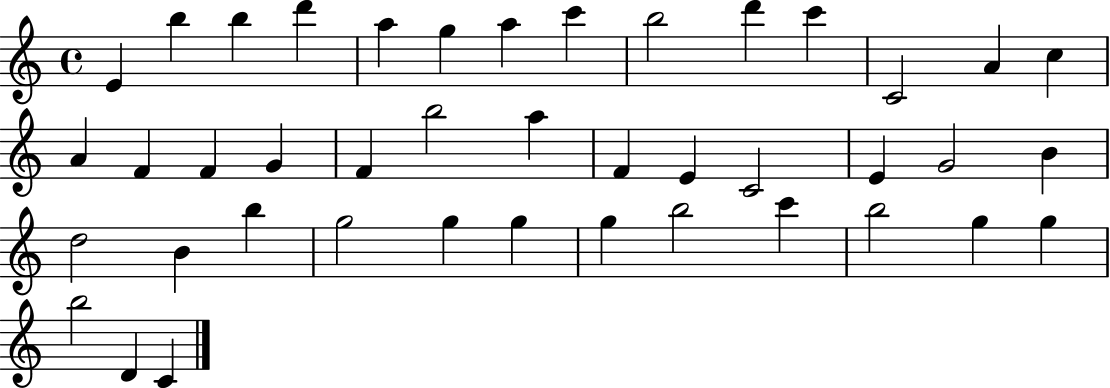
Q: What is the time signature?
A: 4/4